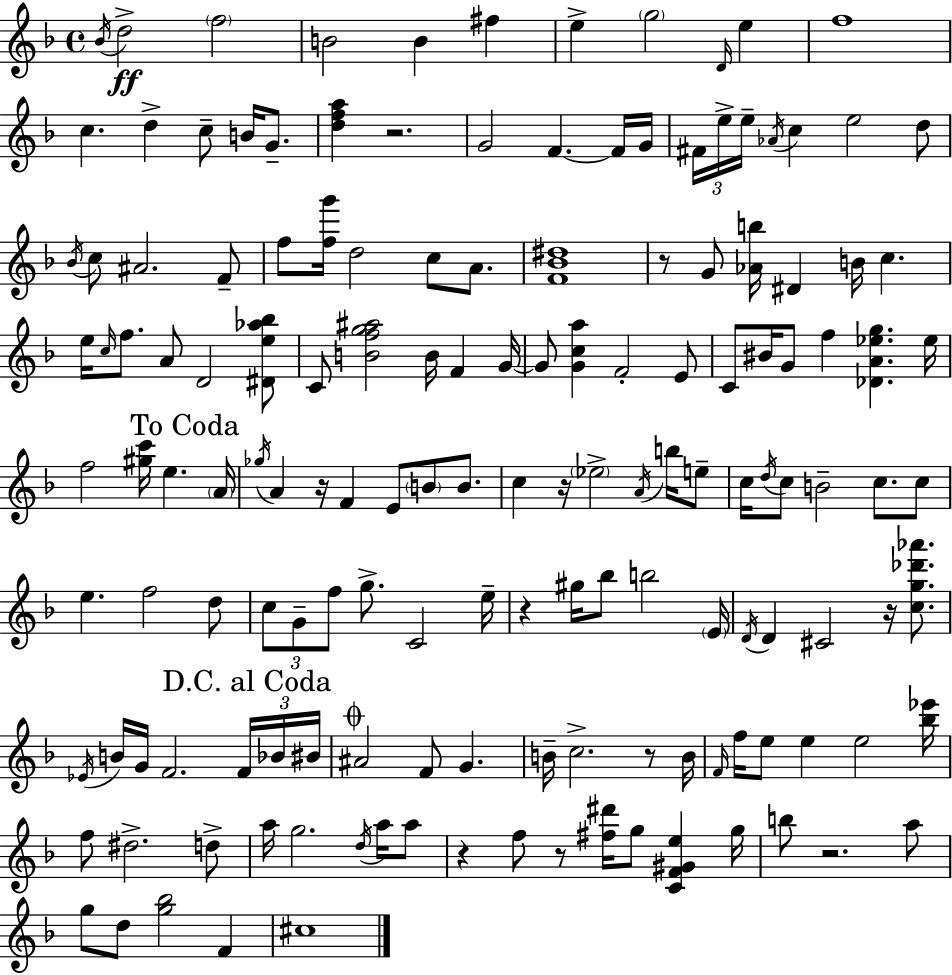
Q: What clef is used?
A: treble